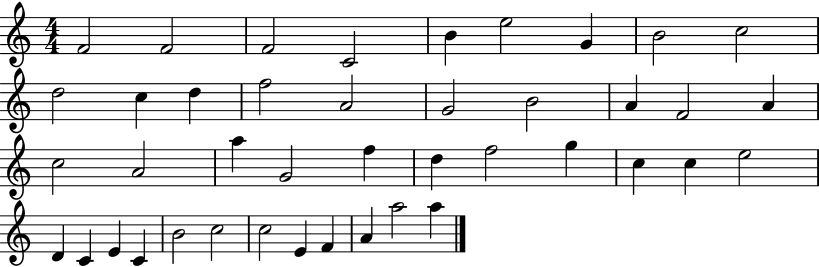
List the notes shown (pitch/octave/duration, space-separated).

F4/h F4/h F4/h C4/h B4/q E5/h G4/q B4/h C5/h D5/h C5/q D5/q F5/h A4/h G4/h B4/h A4/q F4/h A4/q C5/h A4/h A5/q G4/h F5/q D5/q F5/h G5/q C5/q C5/q E5/h D4/q C4/q E4/q C4/q B4/h C5/h C5/h E4/q F4/q A4/q A5/h A5/q